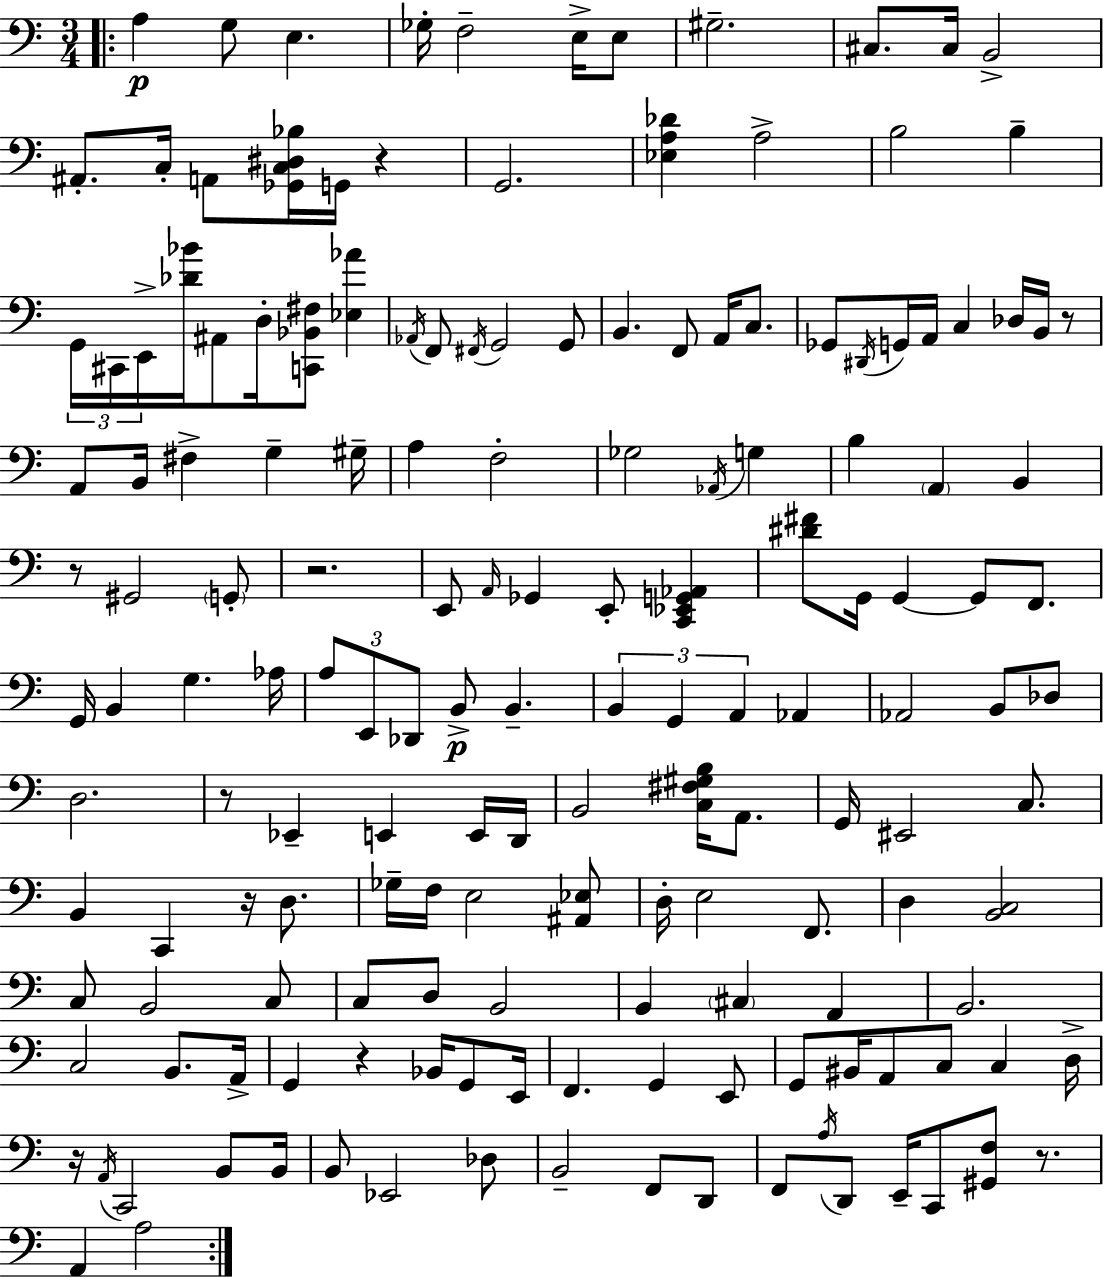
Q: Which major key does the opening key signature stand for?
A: C major